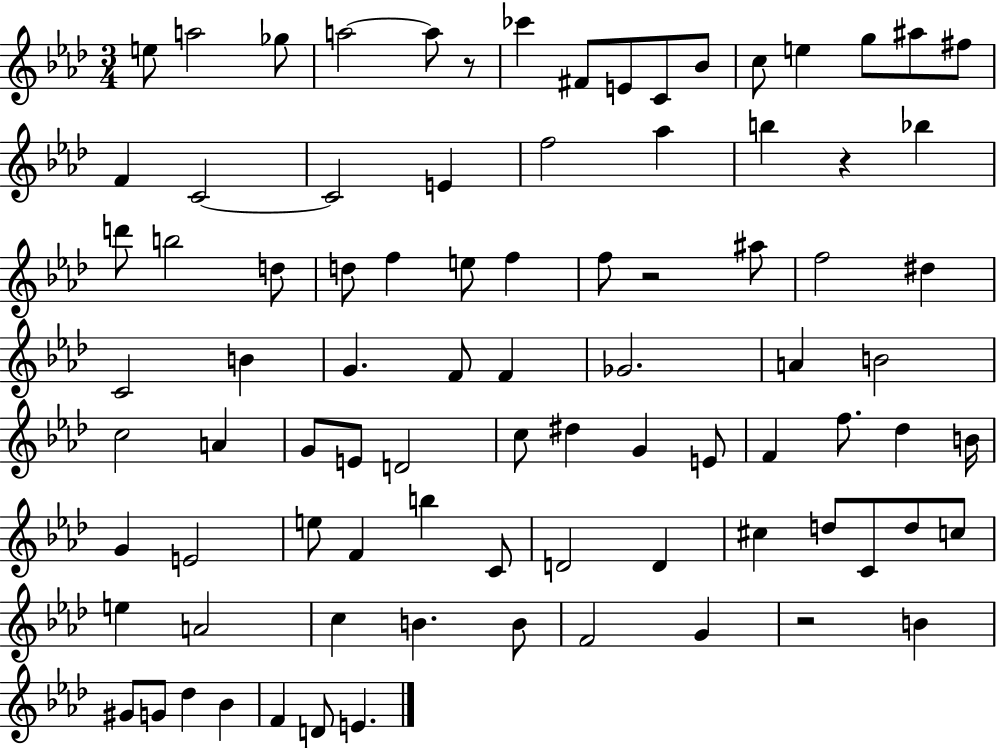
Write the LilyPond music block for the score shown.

{
  \clef treble
  \numericTimeSignature
  \time 3/4
  \key aes \major
  e''8 a''2 ges''8 | a''2~ a''8 r8 | ces'''4 fis'8 e'8 c'8 bes'8 | c''8 e''4 g''8 ais''8 fis''8 | \break f'4 c'2~ | c'2 e'4 | f''2 aes''4 | b''4 r4 bes''4 | \break d'''8 b''2 d''8 | d''8 f''4 e''8 f''4 | f''8 r2 ais''8 | f''2 dis''4 | \break c'2 b'4 | g'4. f'8 f'4 | ges'2. | a'4 b'2 | \break c''2 a'4 | g'8 e'8 d'2 | c''8 dis''4 g'4 e'8 | f'4 f''8. des''4 b'16 | \break g'4 e'2 | e''8 f'4 b''4 c'8 | d'2 d'4 | cis''4 d''8 c'8 d''8 c''8 | \break e''4 a'2 | c''4 b'4. b'8 | f'2 g'4 | r2 b'4 | \break gis'8 g'8 des''4 bes'4 | f'4 d'8 e'4. | \bar "|."
}